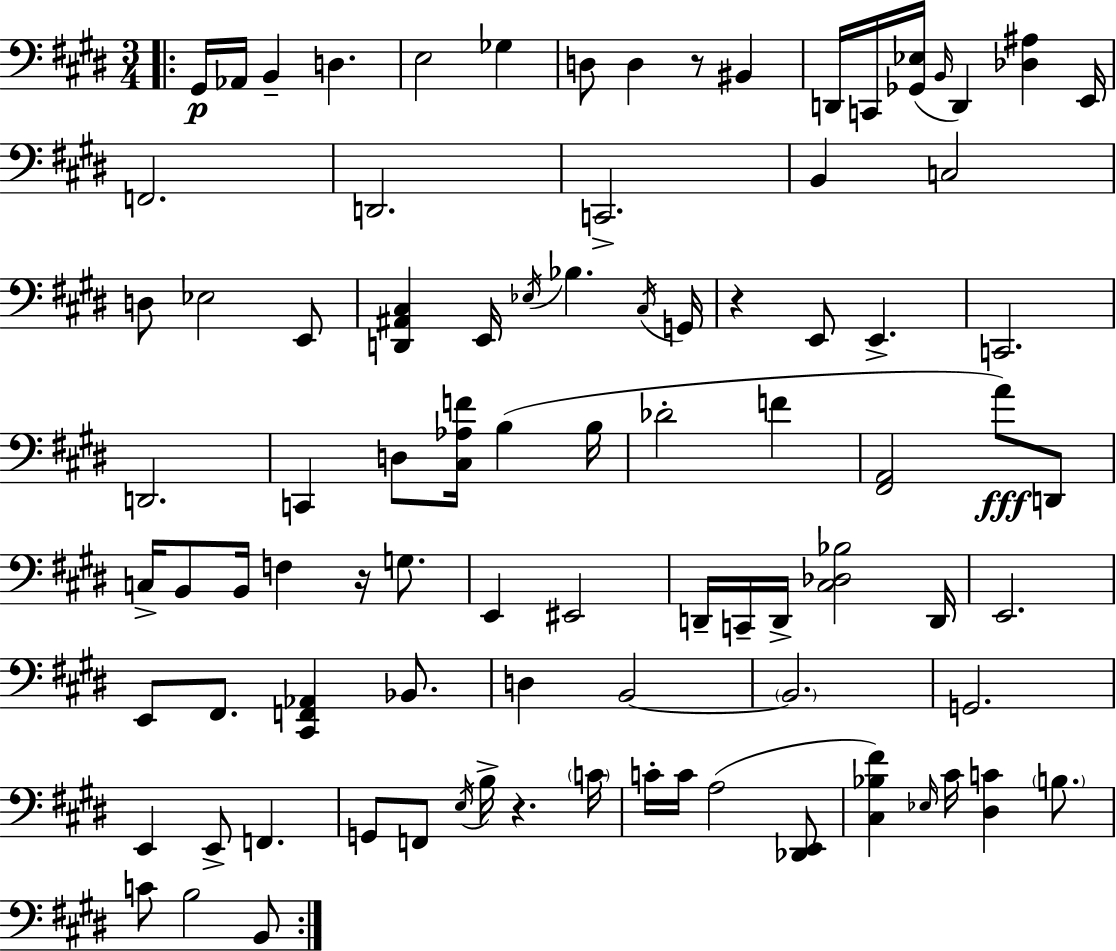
X:1
T:
M:3/4
L:1/8
K:E clef=bass
|: !p!G,,/2 _A,,/2 !tenuto!B,,2 =D,3 | E,4 _G,2 | =D, =D,2 z ^B,,2 | =D,,/2 =C,,/2 ([_G,,_E,]/2 {B,,/2} =D,,2) [_D,^A,]2 =E,,/2 |
=F,,6 | =D,,6 | !accent!=C,,6 | B,,2 =C,4 |
=D, _E,4 =E,, | [=D,,^A,,C,]2 E,,/2 {/_E,/2} _B,3 {/C,/2} =G,,/2 | z2 E,, !accent!E,,3 | =C,,6 |
=D,,6 | =C,,2 =D, [^C,_A,=F]/2 (B,2 B,/2 | ._D4 =F2 | [F,,A,,]4 !fff!A) =D,, |
!accent!=C,/2 B,, B,,/2 =F,2 z/2 =G,3/2 | E,,2 ^E,,4 | !tenuto!=D,,/2 !tenuto!=C,,/2 !accent!=D,,/2 [^C,_D,_B,]4 =D,,/2 | E,,6 |
E,, F,,3/2 [C,,=F,,_A,,]2 _B,,3/2 | =D,2 B,,4- | B,,6 | =G,,6 |
E,,2 !accent!E,, =F,,3 | =G,, =F,, {/E,/2} !accent!B,/2 z3 =C/2 | .=C/2 =C/2 (A,4 [_D,,E,,] | [C,_B,F]2) {_E,/2} C/2 [D,=C]2 =B,3/2 |
=C B,4 B,, :|